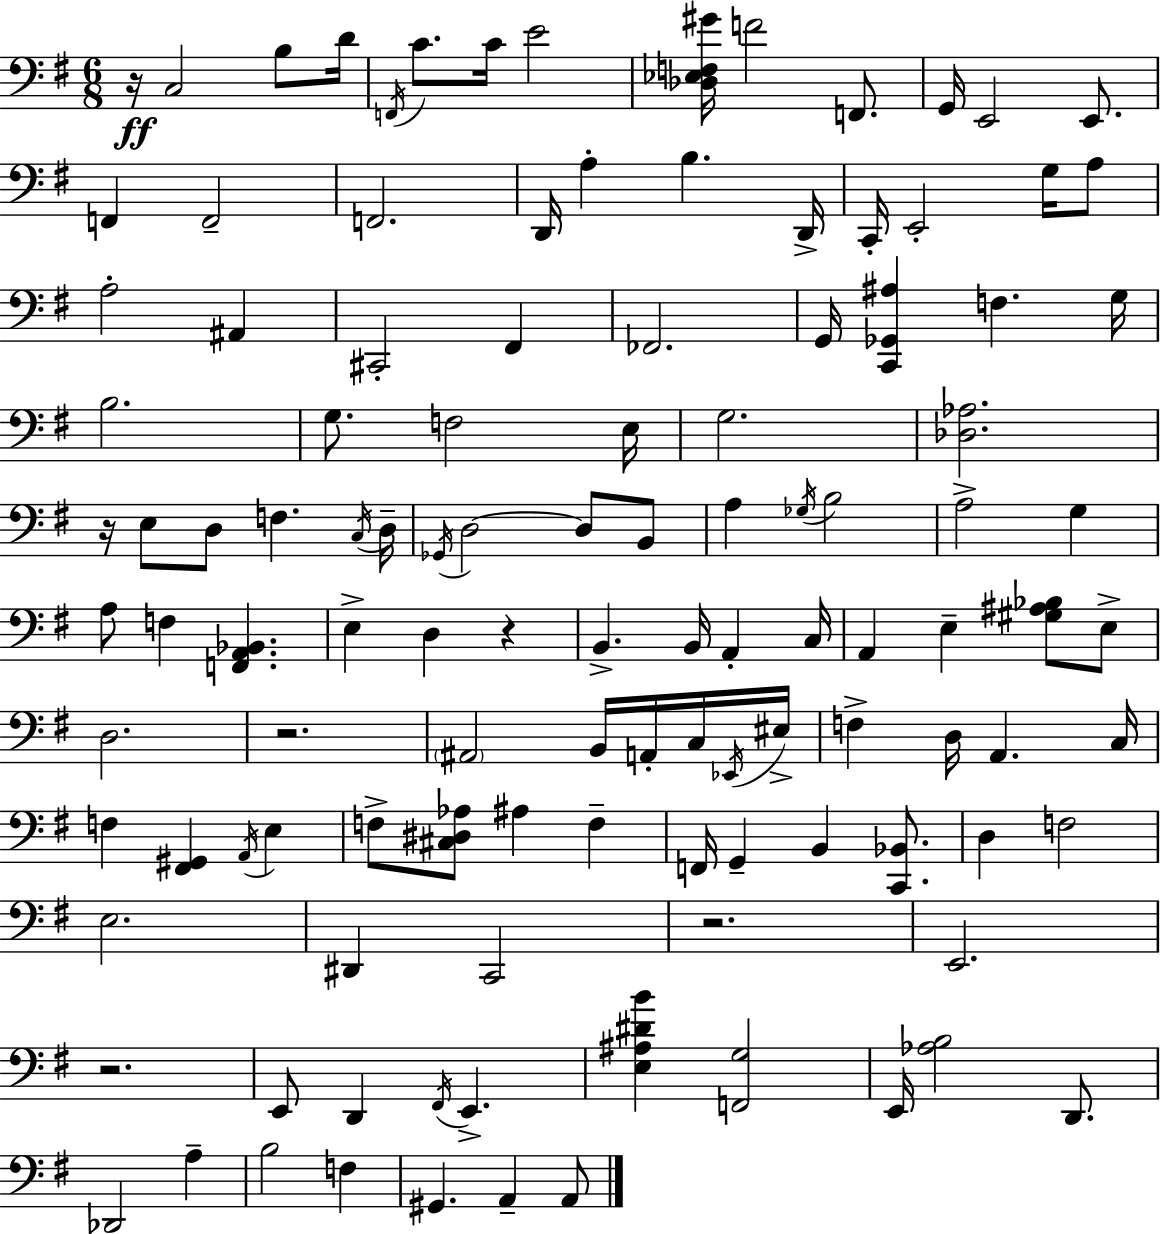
R/s C3/h B3/e D4/s {F2/s} C4/e. C4/s E4/h [Db3,Eb3,F3,G#4]/s F4/h F2/e. G2/s E2/h E2/e. F2/q F2/h F2/h. D2/s A3/q B3/q. D2/s C2/s E2/h G3/s A3/e A3/h A#2/q C#2/h F#2/q Fb2/h. G2/s [C2,Gb2,A#3]/q F3/q. G3/s B3/h. G3/e. F3/h E3/s G3/h. [Db3,Ab3]/h. R/s E3/e D3/e F3/q. {C3/s} D3/s {Gb2/s} D3/h D3/e B2/e A3/q {Gb3/s} B3/h A3/h G3/q A3/e F3/q [F2,A2,Bb2]/q. E3/q D3/q R/q B2/q. B2/s A2/q C3/s A2/q E3/q [G#3,A#3,Bb3]/e E3/e D3/h. R/h. A#2/h B2/s A2/s C3/s {Eb2/s} E#3/s F3/q D3/s A2/q. C3/s F3/q [F#2,G#2]/q {A2/s} E3/q F3/e [C#3,D#3,Ab3]/e A#3/q F3/q F2/s G2/q B2/q [C2,Bb2]/e. D3/q F3/h E3/h. D#2/q C2/h R/h. E2/h. R/h. E2/e D2/q {F#2/s} E2/q. [E3,A#3,D#4,B4]/q [F2,G3]/h E2/s [Ab3,B3]/h D2/e. Db2/h A3/q B3/h F3/q G#2/q. A2/q A2/e